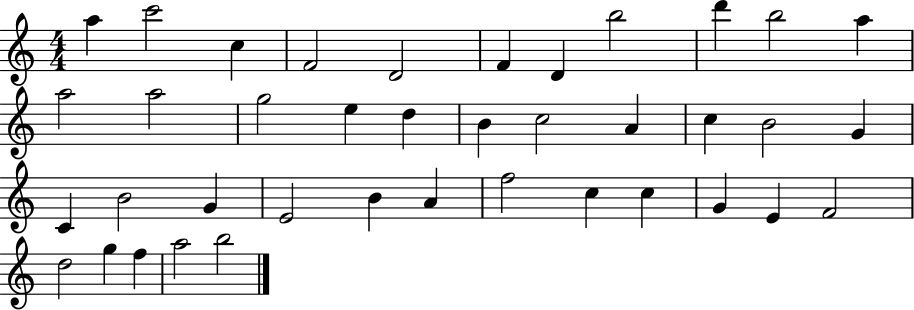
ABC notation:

X:1
T:
M:4/4
L:1/8
K:C
a2 c'4 c2 | F4 D4 | F2 D2 b4 | d'2 b4 a2 |
a4 a4 | g4 e2 d2 | B2 c4 A2 | c2 B4 G2 |
C2 B4 G2 | E4 B2 A2 | f4 c2 c2 | G2 E2 F4 |
d4 g2 f2 | a4 b4 |]